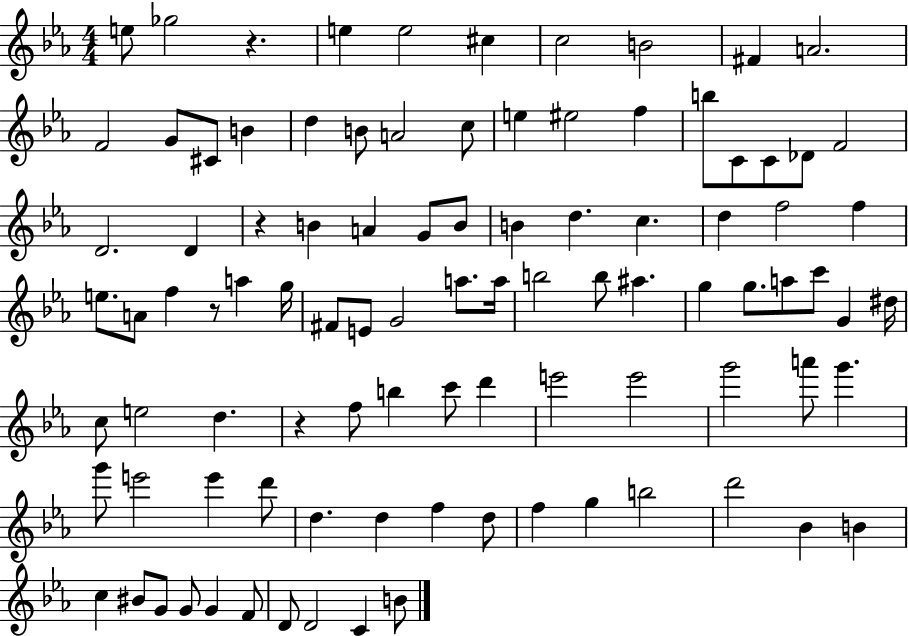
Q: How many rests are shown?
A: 4